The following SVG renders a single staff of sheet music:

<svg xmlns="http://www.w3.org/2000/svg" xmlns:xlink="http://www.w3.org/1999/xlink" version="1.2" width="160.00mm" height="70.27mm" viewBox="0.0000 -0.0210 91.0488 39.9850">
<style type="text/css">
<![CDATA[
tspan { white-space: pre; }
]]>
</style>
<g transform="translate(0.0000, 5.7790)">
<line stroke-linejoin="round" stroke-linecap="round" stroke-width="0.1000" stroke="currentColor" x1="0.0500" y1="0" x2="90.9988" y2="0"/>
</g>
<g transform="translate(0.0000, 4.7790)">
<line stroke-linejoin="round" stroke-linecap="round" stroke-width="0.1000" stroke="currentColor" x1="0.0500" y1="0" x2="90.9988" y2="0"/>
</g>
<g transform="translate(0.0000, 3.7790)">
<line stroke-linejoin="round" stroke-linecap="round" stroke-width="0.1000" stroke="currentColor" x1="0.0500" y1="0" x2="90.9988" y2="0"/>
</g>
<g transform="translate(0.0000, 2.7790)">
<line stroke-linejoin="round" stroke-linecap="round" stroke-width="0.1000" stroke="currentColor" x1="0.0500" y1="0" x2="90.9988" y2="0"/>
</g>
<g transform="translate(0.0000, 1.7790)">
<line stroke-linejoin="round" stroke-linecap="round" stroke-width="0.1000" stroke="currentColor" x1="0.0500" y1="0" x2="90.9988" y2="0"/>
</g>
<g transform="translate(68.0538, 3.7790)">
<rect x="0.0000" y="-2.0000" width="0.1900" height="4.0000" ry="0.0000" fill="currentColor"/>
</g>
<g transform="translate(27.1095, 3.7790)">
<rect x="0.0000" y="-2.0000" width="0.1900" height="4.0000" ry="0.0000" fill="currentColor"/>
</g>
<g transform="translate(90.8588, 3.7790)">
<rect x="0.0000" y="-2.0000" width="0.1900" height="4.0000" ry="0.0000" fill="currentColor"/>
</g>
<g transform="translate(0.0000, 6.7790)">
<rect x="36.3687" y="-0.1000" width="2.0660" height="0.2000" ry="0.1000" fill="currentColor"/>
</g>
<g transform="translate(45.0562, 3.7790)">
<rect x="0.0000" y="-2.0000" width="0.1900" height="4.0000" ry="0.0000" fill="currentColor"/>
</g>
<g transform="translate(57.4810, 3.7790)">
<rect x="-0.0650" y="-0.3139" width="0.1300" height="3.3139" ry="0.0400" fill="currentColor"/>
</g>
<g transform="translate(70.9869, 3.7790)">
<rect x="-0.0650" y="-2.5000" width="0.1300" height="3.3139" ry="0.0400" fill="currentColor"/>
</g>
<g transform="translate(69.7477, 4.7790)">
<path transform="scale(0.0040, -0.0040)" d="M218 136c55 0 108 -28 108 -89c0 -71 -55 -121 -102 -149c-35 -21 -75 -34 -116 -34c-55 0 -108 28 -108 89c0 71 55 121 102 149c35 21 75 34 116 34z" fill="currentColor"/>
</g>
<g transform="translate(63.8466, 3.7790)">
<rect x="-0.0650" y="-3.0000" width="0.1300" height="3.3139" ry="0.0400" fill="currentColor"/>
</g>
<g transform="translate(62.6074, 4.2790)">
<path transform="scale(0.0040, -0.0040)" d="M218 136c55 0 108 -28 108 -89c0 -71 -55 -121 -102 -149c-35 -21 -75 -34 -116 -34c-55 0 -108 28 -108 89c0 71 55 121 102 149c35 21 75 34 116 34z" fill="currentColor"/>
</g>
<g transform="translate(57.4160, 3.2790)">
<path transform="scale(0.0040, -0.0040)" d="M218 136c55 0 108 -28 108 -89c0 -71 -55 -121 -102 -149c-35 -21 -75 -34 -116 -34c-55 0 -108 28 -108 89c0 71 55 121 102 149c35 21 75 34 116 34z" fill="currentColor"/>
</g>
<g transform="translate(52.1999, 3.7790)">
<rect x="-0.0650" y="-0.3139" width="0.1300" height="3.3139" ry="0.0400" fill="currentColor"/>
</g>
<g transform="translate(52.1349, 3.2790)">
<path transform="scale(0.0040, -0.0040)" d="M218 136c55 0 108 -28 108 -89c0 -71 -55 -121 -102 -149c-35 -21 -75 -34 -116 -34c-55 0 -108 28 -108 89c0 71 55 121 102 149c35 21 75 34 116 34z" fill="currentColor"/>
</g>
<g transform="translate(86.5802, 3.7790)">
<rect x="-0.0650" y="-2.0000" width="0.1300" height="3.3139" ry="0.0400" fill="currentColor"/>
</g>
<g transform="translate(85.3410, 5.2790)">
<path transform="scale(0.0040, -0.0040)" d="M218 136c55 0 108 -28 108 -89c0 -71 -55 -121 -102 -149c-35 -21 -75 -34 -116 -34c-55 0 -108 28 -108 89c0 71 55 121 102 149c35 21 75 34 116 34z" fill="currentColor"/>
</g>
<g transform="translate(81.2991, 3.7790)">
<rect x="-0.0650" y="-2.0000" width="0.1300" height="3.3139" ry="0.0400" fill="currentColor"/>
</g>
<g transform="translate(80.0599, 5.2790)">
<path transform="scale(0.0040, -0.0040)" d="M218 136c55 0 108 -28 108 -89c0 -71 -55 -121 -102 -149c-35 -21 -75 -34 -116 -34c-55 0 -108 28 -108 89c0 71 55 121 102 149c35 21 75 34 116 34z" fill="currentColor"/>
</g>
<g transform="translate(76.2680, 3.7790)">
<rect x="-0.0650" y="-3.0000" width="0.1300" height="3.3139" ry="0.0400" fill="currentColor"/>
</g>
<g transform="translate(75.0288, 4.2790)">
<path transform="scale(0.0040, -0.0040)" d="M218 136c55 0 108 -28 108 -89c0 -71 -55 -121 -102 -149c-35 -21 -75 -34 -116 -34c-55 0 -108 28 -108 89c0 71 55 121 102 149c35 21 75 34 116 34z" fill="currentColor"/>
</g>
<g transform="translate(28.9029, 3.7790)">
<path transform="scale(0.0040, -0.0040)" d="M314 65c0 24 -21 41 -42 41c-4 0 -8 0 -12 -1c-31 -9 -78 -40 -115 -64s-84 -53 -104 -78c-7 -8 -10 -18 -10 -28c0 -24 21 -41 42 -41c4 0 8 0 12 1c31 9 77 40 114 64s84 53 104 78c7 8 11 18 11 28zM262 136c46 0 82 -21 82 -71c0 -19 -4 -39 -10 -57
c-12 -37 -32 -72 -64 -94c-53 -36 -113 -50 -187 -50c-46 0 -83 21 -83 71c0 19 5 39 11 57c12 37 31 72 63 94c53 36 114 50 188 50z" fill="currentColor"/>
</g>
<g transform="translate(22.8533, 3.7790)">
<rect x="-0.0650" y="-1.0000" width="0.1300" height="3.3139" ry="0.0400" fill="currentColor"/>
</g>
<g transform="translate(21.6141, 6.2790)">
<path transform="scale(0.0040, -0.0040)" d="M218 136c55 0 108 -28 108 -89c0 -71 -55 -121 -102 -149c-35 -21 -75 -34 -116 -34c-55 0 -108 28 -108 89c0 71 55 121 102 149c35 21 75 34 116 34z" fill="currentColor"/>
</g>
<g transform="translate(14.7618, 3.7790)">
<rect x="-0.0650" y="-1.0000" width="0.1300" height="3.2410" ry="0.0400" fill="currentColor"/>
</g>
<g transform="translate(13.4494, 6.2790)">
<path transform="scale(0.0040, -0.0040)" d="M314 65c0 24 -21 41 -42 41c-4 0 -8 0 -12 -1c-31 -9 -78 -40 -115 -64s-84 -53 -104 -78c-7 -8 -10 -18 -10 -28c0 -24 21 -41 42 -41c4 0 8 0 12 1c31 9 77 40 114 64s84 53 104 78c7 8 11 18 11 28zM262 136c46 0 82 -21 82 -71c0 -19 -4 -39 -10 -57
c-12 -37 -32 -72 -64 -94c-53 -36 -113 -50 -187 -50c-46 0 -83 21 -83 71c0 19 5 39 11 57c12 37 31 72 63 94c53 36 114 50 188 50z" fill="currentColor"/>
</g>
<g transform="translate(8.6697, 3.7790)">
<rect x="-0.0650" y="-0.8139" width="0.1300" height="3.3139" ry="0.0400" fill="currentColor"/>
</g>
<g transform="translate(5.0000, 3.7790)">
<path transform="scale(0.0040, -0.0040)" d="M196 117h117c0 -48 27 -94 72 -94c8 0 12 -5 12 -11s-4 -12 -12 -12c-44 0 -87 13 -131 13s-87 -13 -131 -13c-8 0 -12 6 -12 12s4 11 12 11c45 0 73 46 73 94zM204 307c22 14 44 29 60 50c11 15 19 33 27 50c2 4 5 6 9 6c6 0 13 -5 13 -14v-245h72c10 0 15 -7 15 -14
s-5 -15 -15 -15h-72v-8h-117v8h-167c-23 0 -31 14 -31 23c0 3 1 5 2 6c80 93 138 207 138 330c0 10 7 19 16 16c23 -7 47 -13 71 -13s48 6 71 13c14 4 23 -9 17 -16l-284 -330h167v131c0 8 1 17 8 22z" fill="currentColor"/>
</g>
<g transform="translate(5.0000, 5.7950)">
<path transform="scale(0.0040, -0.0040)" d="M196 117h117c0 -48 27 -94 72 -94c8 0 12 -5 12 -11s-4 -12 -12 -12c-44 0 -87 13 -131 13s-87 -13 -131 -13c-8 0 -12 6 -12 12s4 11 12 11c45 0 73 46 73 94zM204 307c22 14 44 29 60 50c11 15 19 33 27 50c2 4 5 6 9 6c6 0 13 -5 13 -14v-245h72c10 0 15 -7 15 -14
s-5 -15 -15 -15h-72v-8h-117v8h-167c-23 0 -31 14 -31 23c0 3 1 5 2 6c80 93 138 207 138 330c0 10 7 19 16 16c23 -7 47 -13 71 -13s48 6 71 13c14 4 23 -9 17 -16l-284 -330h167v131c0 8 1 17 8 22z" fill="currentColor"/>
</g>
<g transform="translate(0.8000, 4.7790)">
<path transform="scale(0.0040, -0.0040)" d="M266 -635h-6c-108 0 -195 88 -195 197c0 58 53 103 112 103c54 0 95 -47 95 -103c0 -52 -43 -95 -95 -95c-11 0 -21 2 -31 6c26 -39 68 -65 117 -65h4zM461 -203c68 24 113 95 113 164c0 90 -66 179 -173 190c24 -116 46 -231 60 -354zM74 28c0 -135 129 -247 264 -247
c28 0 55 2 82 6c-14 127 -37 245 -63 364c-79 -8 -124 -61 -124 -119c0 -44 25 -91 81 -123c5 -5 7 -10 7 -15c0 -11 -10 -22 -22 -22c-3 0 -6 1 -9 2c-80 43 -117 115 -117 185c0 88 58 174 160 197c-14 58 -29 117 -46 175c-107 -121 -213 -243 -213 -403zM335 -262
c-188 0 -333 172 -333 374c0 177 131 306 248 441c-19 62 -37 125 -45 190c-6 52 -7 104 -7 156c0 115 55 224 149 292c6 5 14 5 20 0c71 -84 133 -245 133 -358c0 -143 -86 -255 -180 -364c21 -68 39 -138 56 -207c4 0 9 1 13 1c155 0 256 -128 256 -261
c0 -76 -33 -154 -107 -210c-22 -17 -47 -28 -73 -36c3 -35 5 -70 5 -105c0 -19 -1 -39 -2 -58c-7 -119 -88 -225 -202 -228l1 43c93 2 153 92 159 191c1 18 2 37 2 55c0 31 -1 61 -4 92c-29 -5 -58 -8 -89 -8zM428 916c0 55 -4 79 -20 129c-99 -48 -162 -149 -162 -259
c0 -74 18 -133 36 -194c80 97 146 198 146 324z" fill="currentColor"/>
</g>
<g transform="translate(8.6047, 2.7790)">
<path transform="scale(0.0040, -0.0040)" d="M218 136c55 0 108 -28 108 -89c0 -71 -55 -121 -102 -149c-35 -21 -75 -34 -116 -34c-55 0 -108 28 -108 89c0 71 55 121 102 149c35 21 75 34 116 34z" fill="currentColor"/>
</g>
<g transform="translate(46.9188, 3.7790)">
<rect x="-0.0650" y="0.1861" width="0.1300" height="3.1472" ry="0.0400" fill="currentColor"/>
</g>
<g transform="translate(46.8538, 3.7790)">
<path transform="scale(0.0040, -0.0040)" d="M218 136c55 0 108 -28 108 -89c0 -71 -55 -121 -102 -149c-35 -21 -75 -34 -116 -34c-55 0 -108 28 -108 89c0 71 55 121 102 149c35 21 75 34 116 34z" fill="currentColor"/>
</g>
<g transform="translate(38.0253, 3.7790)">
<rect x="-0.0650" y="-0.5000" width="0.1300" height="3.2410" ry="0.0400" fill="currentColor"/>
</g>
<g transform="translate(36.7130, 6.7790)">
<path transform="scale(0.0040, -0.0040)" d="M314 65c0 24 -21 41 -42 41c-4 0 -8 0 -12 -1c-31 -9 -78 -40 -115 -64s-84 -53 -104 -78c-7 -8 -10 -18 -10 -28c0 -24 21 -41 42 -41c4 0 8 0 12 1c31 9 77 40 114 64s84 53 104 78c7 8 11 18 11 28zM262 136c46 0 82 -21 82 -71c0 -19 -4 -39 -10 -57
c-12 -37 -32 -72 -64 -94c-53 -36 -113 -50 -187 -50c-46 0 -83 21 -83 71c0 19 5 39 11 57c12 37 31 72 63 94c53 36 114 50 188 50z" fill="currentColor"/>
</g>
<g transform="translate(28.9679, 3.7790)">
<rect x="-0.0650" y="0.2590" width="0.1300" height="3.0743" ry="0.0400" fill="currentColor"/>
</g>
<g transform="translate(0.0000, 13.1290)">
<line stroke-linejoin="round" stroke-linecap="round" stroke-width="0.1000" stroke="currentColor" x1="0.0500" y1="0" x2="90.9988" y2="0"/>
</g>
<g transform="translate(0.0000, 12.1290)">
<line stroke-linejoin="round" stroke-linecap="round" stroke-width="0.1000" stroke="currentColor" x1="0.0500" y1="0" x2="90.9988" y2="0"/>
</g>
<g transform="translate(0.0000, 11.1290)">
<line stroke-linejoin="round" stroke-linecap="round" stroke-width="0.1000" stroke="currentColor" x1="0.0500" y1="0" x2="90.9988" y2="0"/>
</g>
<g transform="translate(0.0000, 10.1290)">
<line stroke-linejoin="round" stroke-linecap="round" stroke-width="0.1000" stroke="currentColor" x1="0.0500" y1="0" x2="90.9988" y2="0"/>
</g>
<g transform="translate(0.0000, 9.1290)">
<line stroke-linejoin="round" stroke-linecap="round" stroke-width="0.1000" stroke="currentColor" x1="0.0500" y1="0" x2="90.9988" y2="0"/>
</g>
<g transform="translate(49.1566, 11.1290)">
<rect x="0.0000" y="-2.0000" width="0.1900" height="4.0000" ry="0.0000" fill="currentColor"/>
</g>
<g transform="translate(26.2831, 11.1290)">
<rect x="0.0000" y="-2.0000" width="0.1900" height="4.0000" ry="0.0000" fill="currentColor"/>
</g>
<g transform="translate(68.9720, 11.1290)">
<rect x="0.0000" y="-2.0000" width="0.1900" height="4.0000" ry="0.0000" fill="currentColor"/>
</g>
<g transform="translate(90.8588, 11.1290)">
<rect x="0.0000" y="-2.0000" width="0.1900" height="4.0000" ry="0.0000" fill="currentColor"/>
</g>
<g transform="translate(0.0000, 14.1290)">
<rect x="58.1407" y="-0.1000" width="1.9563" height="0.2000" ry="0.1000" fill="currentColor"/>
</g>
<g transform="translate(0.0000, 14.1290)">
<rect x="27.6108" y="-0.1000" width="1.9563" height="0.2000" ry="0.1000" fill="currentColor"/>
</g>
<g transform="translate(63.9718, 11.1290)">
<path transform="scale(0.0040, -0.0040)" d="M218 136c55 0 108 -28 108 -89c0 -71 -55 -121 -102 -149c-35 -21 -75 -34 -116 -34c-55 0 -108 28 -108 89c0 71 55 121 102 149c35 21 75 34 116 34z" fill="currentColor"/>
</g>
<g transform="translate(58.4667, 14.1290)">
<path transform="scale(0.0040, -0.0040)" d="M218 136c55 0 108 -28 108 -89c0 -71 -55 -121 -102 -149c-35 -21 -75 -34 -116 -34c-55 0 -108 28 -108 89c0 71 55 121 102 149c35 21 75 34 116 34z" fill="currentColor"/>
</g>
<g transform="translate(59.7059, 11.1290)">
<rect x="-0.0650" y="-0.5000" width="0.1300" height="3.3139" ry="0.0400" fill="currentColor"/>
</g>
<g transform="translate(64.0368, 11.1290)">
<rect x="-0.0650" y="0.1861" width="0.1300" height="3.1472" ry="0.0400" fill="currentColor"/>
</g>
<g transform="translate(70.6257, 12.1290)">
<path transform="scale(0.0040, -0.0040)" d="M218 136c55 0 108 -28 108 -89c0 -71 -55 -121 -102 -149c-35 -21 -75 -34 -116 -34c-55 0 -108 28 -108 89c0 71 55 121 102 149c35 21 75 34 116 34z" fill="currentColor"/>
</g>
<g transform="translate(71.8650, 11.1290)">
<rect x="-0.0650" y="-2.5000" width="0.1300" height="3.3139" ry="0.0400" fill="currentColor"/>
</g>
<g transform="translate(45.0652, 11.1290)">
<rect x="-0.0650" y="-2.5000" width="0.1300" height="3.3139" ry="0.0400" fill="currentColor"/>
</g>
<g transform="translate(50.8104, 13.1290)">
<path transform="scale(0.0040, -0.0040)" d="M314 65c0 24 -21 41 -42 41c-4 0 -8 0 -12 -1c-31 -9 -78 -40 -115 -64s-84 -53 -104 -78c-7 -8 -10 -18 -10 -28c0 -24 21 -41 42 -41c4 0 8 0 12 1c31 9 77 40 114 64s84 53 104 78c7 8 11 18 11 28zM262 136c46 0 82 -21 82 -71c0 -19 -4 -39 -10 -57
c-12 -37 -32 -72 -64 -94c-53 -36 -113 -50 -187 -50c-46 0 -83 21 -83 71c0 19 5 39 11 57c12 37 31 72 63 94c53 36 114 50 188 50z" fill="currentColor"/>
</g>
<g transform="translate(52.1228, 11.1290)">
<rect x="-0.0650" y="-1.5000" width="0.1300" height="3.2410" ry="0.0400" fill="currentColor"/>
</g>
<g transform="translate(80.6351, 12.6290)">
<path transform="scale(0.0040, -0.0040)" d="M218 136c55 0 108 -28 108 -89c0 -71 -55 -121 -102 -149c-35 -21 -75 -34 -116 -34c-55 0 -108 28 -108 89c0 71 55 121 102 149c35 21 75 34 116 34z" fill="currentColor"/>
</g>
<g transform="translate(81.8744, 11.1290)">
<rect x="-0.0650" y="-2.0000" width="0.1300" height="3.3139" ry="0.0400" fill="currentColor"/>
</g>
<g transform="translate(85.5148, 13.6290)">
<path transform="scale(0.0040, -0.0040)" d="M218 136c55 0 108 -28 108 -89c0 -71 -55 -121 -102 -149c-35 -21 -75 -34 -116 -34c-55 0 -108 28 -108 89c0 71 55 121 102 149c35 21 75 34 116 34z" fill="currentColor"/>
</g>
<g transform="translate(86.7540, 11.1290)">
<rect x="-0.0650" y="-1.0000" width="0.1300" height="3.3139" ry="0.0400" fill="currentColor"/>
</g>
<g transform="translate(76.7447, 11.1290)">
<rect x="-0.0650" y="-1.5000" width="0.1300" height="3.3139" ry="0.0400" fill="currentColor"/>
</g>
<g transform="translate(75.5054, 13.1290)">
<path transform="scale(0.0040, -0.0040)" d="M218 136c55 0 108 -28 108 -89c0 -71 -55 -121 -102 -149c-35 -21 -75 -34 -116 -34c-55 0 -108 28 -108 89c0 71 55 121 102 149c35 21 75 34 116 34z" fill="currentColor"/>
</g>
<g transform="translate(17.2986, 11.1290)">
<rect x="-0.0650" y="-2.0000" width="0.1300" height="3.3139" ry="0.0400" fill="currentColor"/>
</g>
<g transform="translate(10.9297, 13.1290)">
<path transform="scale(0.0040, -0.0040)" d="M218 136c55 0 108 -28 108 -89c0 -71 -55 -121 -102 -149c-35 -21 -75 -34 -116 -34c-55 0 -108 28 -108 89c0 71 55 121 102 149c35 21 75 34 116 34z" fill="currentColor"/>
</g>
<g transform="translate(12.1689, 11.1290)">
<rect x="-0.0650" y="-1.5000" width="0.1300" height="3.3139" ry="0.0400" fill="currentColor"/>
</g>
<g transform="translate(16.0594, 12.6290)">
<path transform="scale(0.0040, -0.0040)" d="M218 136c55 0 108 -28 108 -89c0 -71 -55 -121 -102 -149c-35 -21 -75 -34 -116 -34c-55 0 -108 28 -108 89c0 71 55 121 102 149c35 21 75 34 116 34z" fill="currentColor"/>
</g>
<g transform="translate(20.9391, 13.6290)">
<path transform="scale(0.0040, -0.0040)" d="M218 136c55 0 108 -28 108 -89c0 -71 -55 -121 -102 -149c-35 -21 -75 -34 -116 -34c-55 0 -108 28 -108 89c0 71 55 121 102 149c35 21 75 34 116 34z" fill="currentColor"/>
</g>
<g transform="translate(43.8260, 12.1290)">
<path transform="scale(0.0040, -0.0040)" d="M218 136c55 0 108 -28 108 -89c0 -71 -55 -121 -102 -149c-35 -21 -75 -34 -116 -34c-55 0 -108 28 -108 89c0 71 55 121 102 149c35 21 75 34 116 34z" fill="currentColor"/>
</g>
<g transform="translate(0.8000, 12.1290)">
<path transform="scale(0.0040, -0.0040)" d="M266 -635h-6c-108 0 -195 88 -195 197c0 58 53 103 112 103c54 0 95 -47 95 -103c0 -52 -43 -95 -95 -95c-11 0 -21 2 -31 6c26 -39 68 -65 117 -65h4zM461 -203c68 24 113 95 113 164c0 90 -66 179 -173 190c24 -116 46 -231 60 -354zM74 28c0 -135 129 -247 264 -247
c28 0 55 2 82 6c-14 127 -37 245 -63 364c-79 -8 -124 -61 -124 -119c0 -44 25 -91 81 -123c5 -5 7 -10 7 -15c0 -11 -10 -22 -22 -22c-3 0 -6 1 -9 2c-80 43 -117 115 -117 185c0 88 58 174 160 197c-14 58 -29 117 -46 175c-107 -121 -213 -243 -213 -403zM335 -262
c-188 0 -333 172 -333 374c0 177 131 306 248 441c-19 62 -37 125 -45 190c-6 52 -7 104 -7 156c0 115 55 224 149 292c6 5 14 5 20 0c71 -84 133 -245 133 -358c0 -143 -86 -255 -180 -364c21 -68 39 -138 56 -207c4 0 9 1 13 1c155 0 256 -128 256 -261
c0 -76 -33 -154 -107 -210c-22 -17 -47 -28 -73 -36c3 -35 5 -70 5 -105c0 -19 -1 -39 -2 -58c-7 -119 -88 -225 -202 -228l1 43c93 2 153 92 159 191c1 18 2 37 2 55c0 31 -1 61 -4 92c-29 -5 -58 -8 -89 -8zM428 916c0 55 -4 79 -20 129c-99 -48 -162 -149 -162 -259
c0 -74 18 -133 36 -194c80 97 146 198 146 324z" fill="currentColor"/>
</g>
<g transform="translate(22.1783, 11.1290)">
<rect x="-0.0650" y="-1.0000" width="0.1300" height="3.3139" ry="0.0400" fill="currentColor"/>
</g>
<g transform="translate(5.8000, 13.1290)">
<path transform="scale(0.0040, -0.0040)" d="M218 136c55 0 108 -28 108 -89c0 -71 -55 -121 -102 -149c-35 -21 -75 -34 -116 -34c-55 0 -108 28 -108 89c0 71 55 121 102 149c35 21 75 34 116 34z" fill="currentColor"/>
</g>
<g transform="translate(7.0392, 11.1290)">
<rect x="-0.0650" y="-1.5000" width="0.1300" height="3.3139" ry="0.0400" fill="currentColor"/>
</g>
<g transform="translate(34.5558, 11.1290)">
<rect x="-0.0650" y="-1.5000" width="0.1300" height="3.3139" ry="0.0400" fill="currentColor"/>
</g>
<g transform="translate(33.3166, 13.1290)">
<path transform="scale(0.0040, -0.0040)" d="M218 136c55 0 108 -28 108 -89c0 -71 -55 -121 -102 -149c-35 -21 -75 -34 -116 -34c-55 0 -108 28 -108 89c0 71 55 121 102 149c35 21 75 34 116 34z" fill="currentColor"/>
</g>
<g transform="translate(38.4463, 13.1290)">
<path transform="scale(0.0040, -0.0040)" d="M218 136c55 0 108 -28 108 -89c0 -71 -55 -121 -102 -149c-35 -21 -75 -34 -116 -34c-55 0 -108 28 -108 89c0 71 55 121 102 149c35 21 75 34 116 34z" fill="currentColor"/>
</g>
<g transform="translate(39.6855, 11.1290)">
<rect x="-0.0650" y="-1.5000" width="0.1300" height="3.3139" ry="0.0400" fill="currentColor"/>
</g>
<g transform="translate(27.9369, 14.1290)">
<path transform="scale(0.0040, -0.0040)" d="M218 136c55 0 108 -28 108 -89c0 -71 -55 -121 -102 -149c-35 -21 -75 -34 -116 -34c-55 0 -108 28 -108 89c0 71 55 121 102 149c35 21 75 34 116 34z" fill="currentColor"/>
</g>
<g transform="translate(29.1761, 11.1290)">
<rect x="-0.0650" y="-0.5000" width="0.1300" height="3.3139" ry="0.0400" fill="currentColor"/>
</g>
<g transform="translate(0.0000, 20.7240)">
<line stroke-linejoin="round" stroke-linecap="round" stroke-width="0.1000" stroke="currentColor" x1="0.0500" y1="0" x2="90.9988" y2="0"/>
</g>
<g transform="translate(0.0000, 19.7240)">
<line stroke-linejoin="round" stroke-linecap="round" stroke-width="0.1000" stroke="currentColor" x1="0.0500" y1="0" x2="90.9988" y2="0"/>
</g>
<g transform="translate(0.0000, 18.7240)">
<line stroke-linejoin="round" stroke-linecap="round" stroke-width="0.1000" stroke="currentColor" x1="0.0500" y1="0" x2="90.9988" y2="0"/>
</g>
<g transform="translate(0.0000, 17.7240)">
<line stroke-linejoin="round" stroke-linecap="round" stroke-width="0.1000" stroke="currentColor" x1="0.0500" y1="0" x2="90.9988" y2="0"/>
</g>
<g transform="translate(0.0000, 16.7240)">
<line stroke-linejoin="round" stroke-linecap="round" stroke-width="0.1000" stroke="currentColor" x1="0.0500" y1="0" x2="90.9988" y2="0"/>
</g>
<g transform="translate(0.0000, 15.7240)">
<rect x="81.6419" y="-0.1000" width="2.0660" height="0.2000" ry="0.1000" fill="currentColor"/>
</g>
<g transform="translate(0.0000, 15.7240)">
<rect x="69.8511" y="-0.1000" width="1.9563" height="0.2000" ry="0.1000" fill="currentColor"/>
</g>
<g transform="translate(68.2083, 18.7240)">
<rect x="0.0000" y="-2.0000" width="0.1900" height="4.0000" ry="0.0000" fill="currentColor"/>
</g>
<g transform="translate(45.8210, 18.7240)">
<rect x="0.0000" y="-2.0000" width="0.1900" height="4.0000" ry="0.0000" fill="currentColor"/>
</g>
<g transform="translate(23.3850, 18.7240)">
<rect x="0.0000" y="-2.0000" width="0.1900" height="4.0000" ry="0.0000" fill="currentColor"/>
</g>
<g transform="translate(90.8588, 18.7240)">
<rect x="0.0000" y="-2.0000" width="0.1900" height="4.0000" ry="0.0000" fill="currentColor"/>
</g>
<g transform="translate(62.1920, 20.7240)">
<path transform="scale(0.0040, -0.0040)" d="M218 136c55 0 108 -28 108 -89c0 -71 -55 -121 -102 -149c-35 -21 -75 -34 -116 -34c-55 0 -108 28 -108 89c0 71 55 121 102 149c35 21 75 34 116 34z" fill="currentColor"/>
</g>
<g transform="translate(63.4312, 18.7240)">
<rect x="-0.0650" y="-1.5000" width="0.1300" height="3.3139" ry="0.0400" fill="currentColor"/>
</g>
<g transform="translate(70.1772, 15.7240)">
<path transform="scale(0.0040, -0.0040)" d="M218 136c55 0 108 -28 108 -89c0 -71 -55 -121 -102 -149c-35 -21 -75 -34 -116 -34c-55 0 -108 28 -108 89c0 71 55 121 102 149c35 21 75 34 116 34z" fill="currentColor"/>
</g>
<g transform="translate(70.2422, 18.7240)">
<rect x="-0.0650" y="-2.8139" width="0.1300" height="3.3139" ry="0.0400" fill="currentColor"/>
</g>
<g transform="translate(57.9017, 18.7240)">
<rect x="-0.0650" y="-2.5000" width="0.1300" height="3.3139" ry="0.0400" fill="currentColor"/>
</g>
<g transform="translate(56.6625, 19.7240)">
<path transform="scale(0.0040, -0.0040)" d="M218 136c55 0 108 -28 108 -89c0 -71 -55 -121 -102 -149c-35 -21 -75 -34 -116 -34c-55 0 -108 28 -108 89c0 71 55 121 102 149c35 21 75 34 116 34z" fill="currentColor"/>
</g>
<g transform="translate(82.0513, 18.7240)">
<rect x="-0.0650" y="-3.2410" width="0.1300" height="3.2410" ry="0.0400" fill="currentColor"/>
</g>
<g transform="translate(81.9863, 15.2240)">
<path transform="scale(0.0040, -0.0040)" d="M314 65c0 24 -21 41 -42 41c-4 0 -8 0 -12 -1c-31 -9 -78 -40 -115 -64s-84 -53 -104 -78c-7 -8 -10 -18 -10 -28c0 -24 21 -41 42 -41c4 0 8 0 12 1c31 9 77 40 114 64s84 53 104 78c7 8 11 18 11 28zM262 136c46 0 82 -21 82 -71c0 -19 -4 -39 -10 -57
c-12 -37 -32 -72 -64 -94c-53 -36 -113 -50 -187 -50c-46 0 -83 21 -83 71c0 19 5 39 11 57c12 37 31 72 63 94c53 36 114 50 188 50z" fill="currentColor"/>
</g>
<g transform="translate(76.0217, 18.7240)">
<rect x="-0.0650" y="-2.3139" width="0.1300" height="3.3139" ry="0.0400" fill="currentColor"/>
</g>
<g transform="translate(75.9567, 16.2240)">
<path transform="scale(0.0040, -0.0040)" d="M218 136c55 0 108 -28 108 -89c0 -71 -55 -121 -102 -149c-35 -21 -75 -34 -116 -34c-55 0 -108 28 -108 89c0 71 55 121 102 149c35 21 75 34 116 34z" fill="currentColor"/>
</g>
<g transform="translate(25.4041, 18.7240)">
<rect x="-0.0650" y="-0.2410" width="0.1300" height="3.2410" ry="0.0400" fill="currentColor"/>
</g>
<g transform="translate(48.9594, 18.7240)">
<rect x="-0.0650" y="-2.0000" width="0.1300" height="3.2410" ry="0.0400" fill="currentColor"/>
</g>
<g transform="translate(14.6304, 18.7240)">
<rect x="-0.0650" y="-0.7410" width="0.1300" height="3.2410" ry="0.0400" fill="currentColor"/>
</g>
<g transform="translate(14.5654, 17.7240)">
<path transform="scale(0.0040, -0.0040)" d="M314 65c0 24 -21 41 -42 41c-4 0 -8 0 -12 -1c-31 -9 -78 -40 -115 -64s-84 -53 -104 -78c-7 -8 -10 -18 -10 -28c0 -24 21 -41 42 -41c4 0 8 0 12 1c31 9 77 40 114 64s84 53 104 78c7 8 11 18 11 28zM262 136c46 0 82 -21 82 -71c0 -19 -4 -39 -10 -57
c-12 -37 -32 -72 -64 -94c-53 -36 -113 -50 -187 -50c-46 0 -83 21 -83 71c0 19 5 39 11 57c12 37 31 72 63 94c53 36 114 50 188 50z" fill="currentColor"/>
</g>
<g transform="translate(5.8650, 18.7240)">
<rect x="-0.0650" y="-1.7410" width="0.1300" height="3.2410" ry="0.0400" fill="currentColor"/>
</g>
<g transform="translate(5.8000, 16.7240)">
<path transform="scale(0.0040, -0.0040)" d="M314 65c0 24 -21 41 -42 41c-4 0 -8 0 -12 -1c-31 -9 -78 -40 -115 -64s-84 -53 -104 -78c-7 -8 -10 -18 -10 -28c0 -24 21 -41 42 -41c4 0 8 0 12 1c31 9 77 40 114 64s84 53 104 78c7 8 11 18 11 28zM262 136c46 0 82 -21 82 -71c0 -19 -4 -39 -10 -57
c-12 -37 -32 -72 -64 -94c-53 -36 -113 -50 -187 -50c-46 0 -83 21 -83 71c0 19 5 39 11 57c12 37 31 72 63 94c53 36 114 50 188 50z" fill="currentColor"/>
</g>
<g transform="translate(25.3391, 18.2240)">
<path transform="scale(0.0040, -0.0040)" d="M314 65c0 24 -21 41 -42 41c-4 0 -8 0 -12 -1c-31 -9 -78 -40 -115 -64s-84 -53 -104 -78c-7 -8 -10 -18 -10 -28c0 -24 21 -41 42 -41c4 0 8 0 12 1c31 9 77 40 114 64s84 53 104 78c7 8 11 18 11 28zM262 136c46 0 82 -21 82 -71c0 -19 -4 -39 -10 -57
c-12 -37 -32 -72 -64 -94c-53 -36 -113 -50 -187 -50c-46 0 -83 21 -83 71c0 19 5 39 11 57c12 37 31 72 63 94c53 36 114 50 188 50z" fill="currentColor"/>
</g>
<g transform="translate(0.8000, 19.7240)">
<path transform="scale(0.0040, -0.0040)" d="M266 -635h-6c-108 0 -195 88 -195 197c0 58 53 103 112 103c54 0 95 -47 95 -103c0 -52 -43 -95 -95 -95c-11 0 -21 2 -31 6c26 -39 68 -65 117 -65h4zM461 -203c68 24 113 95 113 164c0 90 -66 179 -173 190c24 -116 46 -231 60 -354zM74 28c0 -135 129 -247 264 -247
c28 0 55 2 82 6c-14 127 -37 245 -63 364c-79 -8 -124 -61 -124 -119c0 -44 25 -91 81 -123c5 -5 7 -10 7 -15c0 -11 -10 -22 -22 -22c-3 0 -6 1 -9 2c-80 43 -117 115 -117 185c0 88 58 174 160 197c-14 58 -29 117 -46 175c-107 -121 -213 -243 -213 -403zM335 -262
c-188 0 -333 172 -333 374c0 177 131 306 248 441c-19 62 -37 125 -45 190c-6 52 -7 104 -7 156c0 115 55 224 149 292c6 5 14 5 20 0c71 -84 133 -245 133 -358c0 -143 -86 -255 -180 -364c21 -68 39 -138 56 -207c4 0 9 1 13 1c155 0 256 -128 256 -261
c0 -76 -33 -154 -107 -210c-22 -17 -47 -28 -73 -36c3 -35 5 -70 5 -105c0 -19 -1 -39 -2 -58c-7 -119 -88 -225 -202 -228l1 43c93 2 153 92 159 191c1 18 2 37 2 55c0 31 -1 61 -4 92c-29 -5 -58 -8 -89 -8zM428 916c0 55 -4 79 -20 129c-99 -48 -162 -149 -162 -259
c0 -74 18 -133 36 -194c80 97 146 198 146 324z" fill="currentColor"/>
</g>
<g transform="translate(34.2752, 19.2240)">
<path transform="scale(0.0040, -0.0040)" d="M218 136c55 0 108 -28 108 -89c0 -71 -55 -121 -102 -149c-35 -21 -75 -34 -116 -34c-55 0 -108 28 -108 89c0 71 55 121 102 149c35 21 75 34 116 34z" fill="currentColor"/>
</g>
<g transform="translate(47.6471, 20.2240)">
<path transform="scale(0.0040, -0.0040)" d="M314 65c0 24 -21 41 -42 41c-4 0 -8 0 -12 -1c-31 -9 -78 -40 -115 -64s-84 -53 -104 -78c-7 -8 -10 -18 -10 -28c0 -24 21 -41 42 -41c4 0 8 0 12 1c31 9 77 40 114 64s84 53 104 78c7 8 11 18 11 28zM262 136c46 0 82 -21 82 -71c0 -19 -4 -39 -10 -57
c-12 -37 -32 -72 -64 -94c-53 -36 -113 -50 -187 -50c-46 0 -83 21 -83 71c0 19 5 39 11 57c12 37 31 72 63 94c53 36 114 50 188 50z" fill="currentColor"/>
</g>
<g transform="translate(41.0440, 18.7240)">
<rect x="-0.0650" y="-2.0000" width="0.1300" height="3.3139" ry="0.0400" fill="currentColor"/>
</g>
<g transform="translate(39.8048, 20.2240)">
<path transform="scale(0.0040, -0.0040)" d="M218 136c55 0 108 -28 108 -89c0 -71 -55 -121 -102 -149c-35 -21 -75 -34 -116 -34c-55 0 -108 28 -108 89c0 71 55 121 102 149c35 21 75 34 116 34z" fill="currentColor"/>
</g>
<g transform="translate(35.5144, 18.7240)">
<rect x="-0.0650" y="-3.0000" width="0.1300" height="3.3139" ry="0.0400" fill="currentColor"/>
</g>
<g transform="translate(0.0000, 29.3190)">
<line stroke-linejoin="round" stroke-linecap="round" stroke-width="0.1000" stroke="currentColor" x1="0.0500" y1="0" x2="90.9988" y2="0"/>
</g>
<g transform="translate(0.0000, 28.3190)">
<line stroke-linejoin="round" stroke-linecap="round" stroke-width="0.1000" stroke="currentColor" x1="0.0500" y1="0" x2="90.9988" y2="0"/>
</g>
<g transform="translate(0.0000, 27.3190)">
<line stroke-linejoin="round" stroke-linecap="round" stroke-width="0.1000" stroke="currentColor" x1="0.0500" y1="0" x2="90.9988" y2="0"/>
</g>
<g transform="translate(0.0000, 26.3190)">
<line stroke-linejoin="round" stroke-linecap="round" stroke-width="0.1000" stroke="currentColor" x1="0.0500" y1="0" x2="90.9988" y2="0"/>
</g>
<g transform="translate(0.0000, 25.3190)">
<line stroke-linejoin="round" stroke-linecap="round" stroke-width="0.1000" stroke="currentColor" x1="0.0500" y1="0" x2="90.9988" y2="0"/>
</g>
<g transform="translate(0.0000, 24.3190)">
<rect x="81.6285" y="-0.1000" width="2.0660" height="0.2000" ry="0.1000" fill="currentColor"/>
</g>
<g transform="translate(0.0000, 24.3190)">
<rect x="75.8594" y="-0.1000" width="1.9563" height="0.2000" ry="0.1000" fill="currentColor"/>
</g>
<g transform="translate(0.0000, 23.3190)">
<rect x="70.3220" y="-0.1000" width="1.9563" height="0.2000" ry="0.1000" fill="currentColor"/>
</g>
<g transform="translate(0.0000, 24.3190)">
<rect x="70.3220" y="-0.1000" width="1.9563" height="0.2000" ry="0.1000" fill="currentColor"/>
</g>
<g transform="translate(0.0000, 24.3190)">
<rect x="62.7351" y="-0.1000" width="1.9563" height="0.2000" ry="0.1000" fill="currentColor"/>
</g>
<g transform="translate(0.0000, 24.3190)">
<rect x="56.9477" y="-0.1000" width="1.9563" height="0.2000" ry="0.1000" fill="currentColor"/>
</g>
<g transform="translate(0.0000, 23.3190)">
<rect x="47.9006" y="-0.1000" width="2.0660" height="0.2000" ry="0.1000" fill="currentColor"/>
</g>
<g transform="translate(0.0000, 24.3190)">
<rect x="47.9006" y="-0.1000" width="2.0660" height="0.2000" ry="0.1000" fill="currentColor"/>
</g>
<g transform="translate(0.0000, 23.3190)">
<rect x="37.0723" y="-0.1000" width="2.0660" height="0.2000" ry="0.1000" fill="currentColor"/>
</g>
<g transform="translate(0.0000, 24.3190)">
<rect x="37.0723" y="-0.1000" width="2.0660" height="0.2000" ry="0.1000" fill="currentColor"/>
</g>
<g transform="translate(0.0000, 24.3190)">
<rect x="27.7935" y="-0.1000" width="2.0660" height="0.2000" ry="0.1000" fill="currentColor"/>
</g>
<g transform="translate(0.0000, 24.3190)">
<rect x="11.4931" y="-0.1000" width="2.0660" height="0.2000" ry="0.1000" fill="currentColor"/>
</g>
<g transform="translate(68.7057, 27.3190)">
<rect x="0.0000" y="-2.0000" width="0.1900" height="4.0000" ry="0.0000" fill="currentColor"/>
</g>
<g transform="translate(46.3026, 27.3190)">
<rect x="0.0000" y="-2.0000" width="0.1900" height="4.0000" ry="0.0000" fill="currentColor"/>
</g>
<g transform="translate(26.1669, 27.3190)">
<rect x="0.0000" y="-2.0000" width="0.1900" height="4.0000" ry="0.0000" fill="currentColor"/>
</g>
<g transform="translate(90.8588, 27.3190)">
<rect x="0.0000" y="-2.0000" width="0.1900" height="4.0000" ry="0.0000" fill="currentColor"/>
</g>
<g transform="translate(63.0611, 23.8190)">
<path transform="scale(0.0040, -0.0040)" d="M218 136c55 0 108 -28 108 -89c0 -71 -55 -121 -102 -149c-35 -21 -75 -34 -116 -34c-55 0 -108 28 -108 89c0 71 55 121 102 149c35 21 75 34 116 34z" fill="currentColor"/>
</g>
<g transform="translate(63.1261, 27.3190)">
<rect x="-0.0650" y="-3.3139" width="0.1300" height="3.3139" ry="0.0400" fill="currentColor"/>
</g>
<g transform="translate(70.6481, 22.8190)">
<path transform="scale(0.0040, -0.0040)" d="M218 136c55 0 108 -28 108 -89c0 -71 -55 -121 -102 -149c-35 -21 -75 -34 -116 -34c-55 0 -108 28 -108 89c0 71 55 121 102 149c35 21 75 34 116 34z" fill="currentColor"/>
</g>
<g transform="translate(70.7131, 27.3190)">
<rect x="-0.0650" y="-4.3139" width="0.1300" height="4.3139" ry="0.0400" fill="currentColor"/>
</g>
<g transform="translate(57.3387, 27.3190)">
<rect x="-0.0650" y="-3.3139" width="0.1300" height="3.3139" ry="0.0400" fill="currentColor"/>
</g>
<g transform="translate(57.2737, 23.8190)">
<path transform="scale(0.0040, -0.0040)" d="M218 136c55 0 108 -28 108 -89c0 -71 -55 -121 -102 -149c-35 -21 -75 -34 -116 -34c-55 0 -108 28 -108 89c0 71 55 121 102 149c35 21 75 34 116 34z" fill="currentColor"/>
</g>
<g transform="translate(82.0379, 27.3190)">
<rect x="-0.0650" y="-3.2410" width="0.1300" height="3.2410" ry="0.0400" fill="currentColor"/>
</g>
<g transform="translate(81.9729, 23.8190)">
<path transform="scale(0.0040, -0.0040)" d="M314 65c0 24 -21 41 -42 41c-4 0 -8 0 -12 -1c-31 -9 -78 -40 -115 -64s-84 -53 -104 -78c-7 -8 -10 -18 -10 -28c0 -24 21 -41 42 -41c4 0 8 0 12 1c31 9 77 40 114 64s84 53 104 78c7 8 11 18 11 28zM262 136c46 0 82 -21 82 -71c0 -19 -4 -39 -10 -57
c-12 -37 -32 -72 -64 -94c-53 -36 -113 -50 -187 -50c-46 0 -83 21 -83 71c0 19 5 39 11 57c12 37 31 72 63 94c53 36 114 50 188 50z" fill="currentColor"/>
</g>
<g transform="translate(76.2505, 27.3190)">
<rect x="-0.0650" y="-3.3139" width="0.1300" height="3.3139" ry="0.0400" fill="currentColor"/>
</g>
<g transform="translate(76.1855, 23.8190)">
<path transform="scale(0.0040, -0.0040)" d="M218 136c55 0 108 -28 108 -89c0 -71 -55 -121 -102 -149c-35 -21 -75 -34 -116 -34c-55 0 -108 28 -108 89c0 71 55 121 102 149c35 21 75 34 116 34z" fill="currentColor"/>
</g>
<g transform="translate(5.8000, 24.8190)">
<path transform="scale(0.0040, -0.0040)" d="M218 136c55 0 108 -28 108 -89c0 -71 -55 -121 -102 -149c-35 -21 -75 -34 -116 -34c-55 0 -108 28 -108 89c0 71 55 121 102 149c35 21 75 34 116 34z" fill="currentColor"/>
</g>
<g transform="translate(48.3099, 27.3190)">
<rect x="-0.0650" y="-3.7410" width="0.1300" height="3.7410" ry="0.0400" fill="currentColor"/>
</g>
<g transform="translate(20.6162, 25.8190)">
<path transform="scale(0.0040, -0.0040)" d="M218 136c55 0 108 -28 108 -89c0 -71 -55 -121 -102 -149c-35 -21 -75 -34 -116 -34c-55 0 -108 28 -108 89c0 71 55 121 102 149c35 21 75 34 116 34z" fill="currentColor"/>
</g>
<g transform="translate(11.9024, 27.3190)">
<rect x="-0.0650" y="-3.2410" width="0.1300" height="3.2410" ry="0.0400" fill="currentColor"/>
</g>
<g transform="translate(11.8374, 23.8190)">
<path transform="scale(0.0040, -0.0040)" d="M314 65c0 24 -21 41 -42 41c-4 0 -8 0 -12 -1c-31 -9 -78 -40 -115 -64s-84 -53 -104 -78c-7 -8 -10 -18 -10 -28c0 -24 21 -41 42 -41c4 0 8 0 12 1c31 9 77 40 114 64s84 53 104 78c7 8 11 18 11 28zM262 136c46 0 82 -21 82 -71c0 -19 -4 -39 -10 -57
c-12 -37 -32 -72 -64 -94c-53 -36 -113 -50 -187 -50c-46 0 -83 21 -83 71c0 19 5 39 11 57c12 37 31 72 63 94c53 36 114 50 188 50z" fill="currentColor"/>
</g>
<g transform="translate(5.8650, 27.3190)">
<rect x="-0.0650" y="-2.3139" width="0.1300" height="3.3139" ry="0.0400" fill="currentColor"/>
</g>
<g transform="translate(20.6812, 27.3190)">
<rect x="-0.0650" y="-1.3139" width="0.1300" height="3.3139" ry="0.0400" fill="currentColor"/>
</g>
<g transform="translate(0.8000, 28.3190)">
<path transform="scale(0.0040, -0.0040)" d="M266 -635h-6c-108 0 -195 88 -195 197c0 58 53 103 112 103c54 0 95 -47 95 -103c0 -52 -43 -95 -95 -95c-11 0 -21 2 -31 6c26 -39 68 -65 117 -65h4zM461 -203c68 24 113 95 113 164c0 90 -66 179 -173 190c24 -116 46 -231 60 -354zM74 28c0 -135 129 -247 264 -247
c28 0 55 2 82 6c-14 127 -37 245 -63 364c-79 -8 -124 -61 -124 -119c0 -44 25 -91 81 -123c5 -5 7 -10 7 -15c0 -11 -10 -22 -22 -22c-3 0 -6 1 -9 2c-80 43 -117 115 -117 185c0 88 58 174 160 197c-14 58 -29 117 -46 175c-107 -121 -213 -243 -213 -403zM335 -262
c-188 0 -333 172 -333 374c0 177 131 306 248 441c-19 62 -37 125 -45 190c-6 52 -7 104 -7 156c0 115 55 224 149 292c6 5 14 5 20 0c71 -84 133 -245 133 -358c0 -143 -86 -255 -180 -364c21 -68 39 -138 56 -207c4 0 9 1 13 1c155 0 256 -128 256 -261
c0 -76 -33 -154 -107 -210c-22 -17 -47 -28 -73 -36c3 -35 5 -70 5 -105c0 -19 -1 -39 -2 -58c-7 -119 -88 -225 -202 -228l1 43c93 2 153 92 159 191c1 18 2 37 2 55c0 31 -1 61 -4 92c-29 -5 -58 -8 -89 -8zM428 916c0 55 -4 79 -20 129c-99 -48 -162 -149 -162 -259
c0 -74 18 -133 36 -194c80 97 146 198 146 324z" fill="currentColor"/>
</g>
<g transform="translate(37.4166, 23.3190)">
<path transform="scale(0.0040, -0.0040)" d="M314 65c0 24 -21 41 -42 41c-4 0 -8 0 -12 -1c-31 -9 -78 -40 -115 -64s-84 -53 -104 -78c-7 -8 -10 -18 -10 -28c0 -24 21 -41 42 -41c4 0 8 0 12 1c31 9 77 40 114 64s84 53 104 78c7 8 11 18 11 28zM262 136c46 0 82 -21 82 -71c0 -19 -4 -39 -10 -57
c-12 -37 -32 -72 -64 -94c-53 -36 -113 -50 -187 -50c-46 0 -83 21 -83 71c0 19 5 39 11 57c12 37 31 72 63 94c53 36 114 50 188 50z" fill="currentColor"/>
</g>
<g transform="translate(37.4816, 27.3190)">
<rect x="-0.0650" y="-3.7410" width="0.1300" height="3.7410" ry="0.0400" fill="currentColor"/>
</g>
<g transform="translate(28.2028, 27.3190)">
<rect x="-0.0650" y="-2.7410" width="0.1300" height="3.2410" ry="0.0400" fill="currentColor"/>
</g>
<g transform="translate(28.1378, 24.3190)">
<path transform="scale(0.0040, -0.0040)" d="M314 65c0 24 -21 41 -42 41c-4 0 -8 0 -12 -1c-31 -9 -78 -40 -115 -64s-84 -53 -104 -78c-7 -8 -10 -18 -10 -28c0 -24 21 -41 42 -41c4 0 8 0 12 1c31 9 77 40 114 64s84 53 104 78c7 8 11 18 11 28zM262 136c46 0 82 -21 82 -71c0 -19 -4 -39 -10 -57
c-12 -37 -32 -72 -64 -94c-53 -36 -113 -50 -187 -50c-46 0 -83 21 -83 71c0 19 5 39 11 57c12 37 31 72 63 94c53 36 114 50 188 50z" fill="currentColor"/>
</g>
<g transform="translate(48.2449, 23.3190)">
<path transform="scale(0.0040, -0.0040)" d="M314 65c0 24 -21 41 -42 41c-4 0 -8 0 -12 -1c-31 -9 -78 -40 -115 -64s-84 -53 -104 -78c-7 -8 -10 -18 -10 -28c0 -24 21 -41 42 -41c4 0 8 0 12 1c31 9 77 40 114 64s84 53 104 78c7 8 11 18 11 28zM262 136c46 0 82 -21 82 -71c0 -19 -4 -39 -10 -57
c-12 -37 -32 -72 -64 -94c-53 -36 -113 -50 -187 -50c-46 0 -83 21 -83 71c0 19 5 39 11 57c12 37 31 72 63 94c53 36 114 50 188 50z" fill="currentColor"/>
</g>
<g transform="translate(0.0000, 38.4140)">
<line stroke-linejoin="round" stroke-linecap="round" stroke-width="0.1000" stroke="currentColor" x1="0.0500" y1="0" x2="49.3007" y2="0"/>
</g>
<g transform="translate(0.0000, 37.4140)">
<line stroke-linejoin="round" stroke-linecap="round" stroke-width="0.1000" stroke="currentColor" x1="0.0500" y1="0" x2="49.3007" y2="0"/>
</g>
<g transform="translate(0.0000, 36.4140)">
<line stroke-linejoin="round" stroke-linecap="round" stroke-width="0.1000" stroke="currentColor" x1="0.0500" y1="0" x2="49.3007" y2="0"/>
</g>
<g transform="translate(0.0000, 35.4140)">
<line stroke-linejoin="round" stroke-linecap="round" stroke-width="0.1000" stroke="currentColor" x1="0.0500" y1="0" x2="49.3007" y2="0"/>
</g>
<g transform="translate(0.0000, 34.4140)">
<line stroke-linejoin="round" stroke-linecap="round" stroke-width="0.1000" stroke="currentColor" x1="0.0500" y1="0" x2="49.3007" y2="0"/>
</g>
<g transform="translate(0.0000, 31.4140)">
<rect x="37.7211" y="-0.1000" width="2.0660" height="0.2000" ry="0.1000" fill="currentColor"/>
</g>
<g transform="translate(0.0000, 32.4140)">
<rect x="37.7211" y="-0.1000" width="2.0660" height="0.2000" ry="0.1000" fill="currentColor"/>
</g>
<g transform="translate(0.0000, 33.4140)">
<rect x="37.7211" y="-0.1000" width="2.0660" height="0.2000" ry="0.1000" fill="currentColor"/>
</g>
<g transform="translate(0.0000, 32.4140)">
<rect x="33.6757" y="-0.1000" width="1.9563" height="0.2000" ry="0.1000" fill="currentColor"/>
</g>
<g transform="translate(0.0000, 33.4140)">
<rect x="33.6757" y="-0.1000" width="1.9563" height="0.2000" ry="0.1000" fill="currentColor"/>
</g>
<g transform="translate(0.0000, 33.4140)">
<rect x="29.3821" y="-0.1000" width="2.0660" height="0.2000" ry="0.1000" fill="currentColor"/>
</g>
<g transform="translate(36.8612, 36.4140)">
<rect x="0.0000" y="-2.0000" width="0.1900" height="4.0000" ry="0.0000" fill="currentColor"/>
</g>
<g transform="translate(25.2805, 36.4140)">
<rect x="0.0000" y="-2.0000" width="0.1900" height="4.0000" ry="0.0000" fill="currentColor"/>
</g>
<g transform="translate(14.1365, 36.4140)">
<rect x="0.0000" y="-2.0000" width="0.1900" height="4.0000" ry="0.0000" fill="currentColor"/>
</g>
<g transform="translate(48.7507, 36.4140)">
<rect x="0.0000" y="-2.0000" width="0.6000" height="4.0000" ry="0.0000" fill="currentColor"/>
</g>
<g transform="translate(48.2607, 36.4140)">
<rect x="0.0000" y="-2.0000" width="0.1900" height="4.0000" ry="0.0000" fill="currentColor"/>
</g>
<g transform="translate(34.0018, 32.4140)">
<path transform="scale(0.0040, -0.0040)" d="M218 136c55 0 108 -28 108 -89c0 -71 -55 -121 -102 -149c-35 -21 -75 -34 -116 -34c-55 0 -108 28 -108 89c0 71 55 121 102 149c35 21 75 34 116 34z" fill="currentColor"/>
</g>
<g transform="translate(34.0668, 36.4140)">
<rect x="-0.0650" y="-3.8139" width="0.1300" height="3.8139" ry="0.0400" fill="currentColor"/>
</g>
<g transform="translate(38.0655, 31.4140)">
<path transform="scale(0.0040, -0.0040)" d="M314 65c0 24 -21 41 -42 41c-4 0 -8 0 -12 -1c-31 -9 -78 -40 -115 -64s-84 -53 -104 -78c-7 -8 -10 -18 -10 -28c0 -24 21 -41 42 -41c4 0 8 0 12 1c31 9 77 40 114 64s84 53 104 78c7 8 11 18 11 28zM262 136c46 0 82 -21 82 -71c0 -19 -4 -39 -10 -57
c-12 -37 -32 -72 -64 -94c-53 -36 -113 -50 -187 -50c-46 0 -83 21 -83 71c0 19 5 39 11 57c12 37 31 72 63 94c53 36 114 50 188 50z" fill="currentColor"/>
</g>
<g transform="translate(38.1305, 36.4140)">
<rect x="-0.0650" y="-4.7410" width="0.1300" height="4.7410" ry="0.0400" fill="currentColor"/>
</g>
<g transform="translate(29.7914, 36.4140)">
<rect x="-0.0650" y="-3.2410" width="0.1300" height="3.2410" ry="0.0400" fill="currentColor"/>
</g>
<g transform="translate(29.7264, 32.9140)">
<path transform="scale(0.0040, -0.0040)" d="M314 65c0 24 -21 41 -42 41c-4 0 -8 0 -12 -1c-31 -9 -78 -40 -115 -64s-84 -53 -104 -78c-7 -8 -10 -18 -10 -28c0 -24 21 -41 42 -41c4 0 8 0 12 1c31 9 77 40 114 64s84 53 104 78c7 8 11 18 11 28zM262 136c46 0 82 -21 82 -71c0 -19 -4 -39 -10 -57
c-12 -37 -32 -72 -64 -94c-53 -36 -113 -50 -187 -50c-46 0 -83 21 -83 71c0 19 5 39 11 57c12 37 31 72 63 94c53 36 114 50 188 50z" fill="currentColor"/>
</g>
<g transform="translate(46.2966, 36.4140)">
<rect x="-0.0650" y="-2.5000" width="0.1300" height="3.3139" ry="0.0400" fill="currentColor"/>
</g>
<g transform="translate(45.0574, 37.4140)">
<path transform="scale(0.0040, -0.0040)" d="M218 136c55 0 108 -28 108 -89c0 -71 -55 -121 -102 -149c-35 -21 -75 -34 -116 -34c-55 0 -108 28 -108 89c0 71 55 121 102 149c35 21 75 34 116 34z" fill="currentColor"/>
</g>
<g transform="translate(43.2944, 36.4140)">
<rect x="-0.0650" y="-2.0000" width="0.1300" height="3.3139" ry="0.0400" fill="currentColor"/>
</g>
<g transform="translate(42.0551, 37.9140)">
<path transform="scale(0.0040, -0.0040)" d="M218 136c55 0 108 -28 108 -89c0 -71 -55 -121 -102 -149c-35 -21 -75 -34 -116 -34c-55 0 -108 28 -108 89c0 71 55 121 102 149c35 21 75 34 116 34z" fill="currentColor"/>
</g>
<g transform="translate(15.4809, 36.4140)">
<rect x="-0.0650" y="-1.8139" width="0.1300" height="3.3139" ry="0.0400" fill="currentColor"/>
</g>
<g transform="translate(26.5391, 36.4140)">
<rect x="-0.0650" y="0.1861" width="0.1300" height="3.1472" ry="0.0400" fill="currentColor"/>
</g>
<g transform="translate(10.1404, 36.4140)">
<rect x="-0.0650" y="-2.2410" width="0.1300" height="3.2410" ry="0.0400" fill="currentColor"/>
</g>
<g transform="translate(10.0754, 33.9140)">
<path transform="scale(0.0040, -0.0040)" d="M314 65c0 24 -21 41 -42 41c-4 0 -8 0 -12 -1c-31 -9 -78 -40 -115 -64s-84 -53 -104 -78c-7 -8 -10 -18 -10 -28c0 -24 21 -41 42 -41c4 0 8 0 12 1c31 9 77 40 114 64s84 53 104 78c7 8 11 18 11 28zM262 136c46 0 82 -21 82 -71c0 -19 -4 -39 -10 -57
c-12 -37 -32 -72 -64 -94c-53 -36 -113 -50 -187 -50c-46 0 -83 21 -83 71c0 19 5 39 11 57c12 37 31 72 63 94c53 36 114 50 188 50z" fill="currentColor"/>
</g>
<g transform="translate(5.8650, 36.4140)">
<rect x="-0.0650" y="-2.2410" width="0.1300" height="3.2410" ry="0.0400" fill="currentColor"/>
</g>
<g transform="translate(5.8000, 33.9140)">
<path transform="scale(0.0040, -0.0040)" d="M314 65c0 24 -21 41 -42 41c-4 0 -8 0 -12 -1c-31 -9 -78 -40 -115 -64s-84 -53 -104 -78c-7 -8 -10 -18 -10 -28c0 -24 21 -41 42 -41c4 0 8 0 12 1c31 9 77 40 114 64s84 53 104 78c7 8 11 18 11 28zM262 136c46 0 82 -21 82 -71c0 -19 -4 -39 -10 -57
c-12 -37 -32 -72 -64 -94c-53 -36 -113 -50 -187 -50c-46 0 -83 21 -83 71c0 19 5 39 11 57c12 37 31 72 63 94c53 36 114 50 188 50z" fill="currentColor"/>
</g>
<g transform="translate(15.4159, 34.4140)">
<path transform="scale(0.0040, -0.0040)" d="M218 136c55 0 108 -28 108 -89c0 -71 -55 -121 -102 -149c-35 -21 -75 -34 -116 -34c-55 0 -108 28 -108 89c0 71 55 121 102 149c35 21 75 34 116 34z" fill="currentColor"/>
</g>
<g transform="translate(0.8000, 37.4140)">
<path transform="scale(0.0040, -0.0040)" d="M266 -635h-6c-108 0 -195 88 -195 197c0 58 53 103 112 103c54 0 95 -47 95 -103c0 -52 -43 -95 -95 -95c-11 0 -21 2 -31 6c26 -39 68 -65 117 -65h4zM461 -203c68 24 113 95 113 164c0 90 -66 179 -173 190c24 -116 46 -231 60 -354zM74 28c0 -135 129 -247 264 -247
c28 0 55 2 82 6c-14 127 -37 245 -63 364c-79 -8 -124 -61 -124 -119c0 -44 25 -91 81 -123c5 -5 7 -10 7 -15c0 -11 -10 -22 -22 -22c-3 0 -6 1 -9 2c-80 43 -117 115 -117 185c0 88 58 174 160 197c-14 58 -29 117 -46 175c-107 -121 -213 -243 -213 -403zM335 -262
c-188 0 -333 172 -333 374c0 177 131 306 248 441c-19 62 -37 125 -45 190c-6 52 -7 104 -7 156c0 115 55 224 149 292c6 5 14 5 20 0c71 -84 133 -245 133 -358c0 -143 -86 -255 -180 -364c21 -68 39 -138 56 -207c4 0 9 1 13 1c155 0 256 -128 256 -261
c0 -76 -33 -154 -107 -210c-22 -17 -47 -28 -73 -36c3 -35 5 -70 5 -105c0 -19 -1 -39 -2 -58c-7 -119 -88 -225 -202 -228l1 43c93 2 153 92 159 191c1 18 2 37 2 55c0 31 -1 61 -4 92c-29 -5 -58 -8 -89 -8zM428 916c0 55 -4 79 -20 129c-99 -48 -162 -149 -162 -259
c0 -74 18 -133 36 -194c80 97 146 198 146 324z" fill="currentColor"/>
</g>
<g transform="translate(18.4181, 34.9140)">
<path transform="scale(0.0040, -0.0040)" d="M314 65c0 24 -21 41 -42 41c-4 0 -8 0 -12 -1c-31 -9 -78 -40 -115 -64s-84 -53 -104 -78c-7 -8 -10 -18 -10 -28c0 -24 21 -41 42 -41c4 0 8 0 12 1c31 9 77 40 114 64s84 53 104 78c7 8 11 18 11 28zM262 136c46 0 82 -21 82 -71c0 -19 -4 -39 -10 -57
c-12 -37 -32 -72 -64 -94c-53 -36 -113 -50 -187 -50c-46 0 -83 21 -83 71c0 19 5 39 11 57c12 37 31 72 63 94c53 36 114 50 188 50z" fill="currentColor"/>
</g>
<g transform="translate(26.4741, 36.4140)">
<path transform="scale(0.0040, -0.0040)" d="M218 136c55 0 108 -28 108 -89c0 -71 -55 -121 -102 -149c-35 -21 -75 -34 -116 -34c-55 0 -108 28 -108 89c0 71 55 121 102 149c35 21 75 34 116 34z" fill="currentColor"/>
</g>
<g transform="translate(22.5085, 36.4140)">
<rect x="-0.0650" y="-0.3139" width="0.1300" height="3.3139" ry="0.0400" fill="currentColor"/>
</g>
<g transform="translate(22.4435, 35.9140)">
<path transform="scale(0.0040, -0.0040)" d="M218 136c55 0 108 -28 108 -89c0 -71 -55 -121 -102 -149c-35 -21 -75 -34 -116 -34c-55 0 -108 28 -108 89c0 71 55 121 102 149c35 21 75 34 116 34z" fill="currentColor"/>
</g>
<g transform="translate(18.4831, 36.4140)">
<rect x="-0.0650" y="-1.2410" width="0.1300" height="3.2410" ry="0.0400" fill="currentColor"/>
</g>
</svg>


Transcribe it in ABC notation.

X:1
T:
M:4/4
L:1/8
K:C
d2 D4 D2 | B4 C4 | B2 c2 c2 A2 | G2 A2 F2 F2 |
E2 E2 F2 D2 | C2 E2 E2 G2 | E4 C2 B2 | G2 E2 F2 D2 |
f4 d4 | c4 A2 F2 | F4 G2 E2 | a2 g2 b4 |
g2 b4 e2 | a4 c'4 | c'4 b2 b2 | d'2 b2 b4 |
g4 g4 | f2 e4 c2 | B2 b4 c'2 | e'4 F2 G2 |]